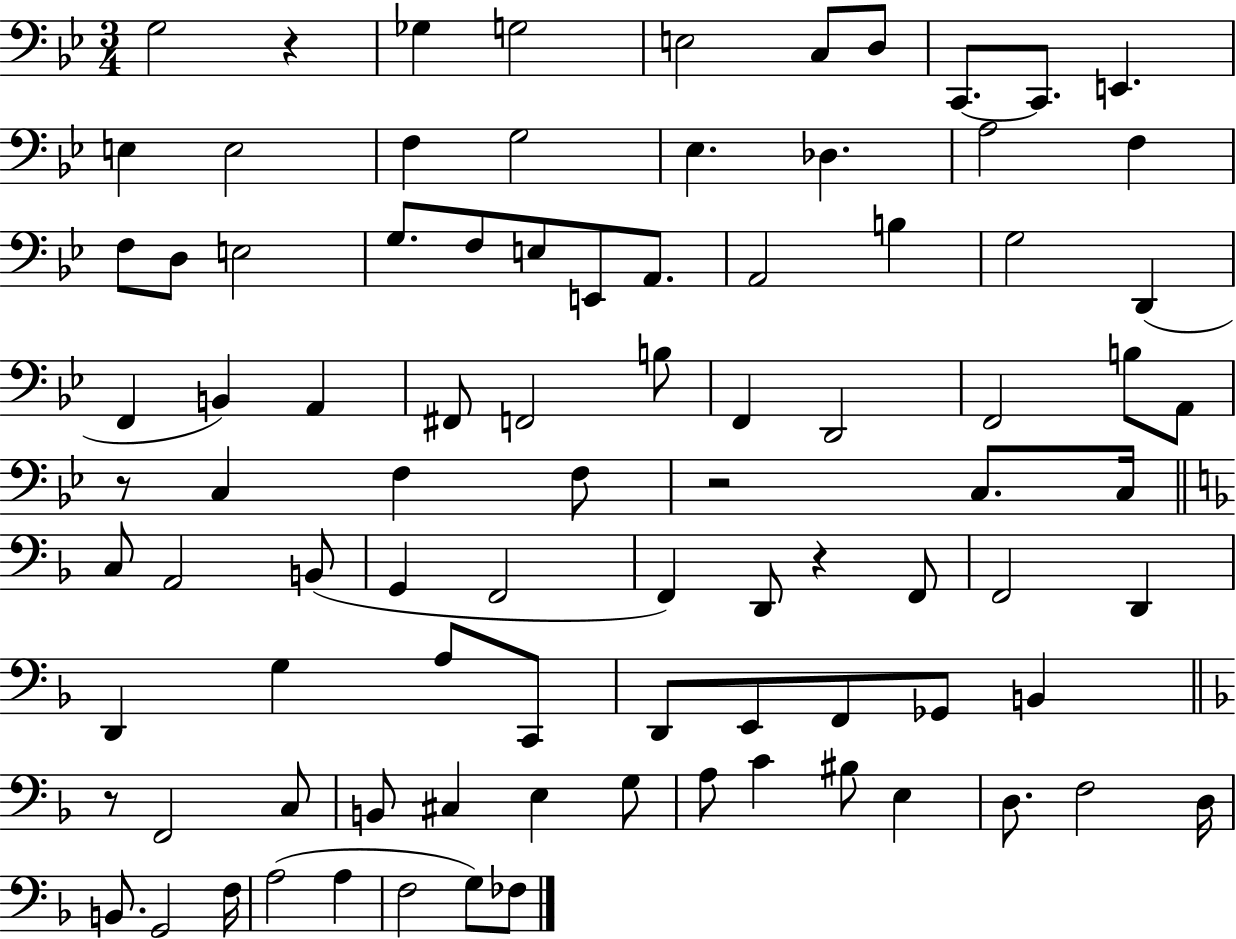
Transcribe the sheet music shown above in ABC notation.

X:1
T:
M:3/4
L:1/8
K:Bb clef=bass
G,4 z2 | _G,2 =G,4 | =E,4 C, D, | C,,3/2- C,,3/2 =E,,3 |
=E,2 =E,4 | F,2 G,4 | E,3 _D,3 | A,4 F,2 |
F, D, =E,4 | G,3/2 F, =E, =E,, A,,3/2 | A,,4 =B,2 | G,4 (D,,2 |
F,,2 =B,,2) A,,2 | ^F,, =F,,4 =B, | F,,2 D,,4 | F,,4 =B, A,, |
z C,2 F,2 F, | z4 C,3/2 C,/2 ||
K:F clef=bass
C, A,,4 (=B,, | G,,2 F,,4 | F,,2) D,, z2 F,, | F,,4 D,,2 |
D,,2 G,2 A, C,, | D,, E,, F,, _G,, =B,,2 ||
K:F clef=bass
z F,,4 C, | =B,, ^C,2 E,2 G, | A, C2 ^B, E,2 | D,3/2 F,4 D,/2 |
=B,,3/2 G,,4 F,/2 | (A,4 A,2 | F,4 G,) _F, |]